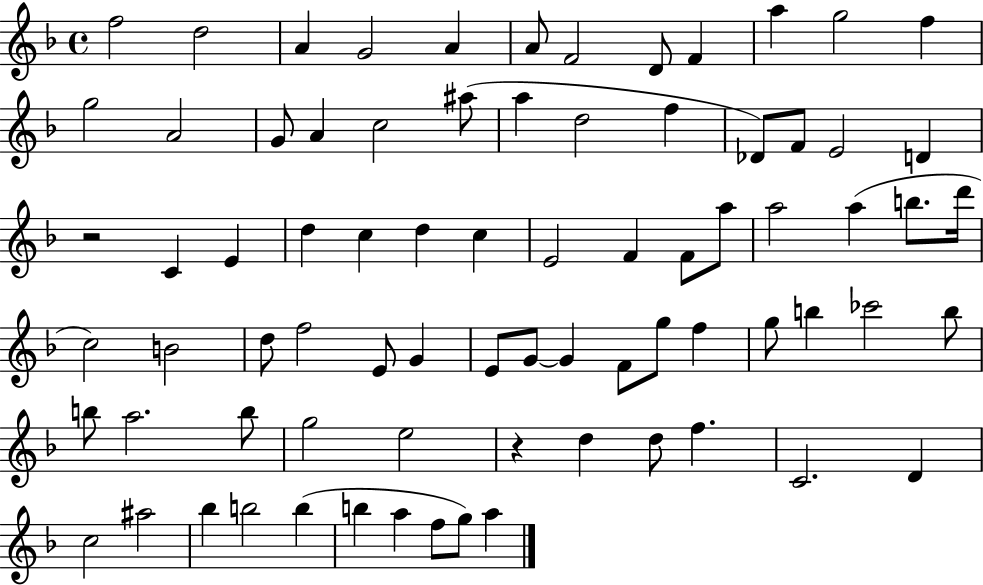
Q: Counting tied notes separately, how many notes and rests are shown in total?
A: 77